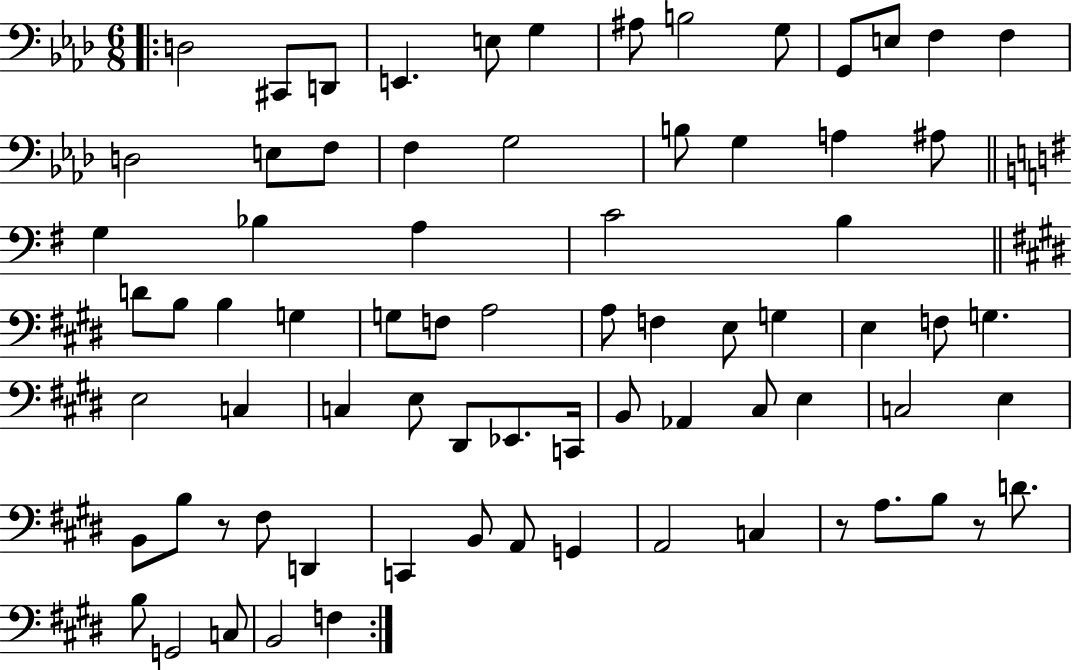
X:1
T:
M:6/8
L:1/8
K:Ab clef=bass
|: =D,4 ^C,, =D,, | =E,,3 =E, G,2 | ^A, =B,4 G, | G,, =E, F,2 F,2 |
=D,4 =E, F, | F,2 G,4 | =B, G,2 =A,2 ^A, ||
K:G clef=bass
G,2 _B,2 A,2 | C4 B,2 ||
K:E clef=bass
=D B, B,2 =G,2 | =G, =F, A,4 | A, =F,2 E, =G,2 | E,2 =F, =G,3 |
E,4 =C,2 | =C,2 E, D,, _E,,3/2 =C,,/2 | B,, _A,,2 C, E,2 | =C,4 E,2 |
B,, B, z F, =D,,2 | =C,,2 B,, A,, =G,,2 | A,,4 =C,2 | z A,3/2 B, z =D3/2 |
B, =G,,4 =C, | B,,4 =F,2 :|